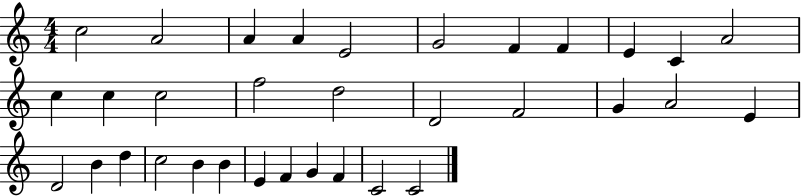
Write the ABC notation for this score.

X:1
T:
M:4/4
L:1/8
K:C
c4 A4 | A2 A2 E4 | G4 F2 F2 | E2 C2 A4 |
c2 c2 c4 | f4 d4 | D4 F4 | G2 A4 E2 |
D4 B2 d2 | c4 B2 B2 | E2 F2 G2 F2 | C4 C4 |]